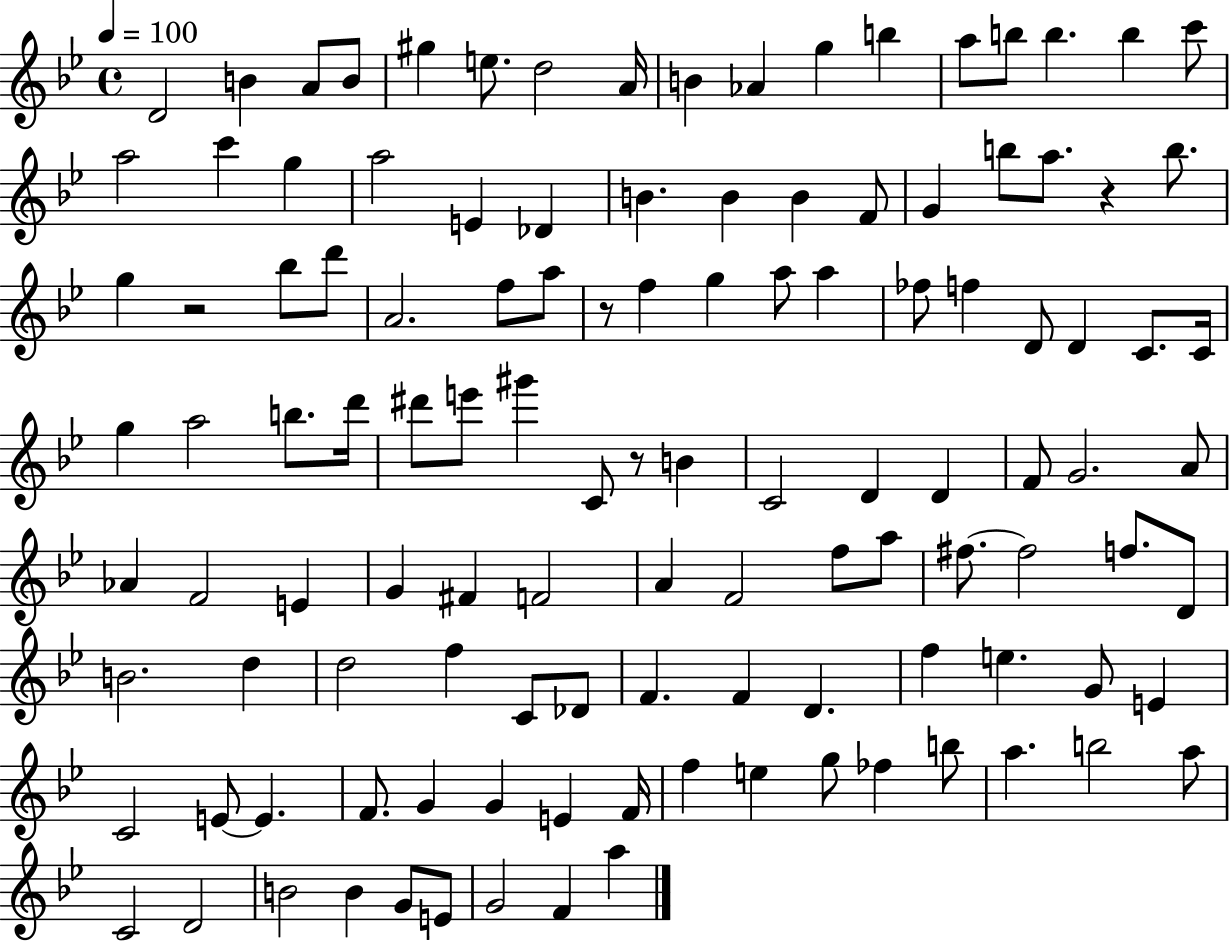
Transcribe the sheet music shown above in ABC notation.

X:1
T:
M:C
L:1/8
Q:1/4=100
K:Bb
D4 =B2 A =B | ^g2 =e3/2 d4 A/2 | =B2 _A2 g2 =b2 | a =b =b3 =b2 c' |
a4 c'2 g2 | a4 =E2 _D2 | =B3 =B2 =B2 F | G2 =b a3/2 z2 =b3/2 |
g2 z4 b d' | A6 f a | z f2 g2 a a2 | _f =f2 D D2 C3/2 C/2 |
g2 a4 =b3/2 d'/2 | ^d' =e' ^g'2 C z =B2 | C4 D2 D2 | F G6 A |
_A2 F4 =E2 | G2 ^F2 =F4 | A2 F4 f a | ^f3/2- ^f4 =f3/2 D |
=B6 d2 | d4 f2 C _D | F3 F2 D3 | f2 =e3 G =E2 |
C4 =E- =E3 | F3/2 G2 G2 =E2 F/2 | f2 =e2 g _f2 =b | a3 =b4 a |
C4 D4 | =B4 =B2 G =E | G4 F2 a2 |]